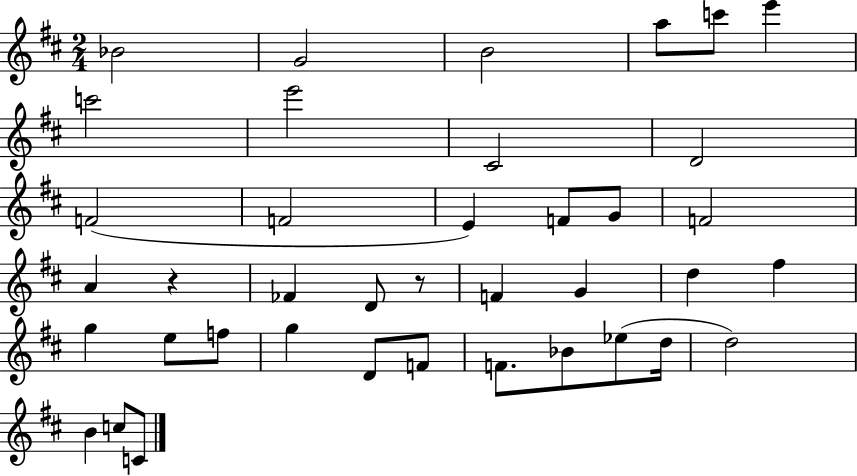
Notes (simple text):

Bb4/h G4/h B4/h A5/e C6/e E6/q C6/h E6/h C#4/h D4/h F4/h F4/h E4/q F4/e G4/e F4/h A4/q R/q Fb4/q D4/e R/e F4/q G4/q D5/q F#5/q G5/q E5/e F5/e G5/q D4/e F4/e F4/e. Bb4/e Eb5/e D5/s D5/h B4/q C5/e C4/e